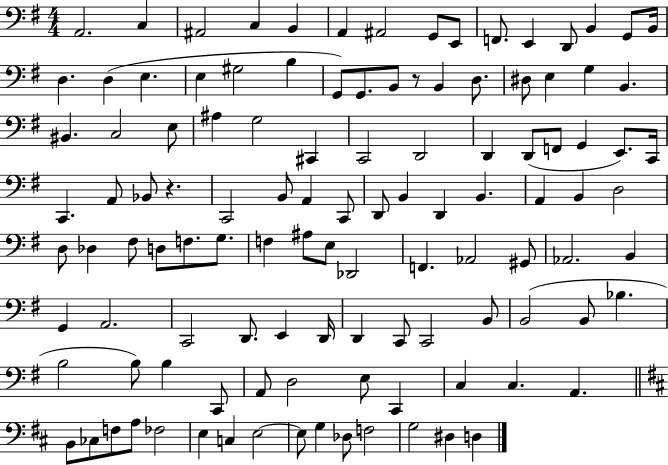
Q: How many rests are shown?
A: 2